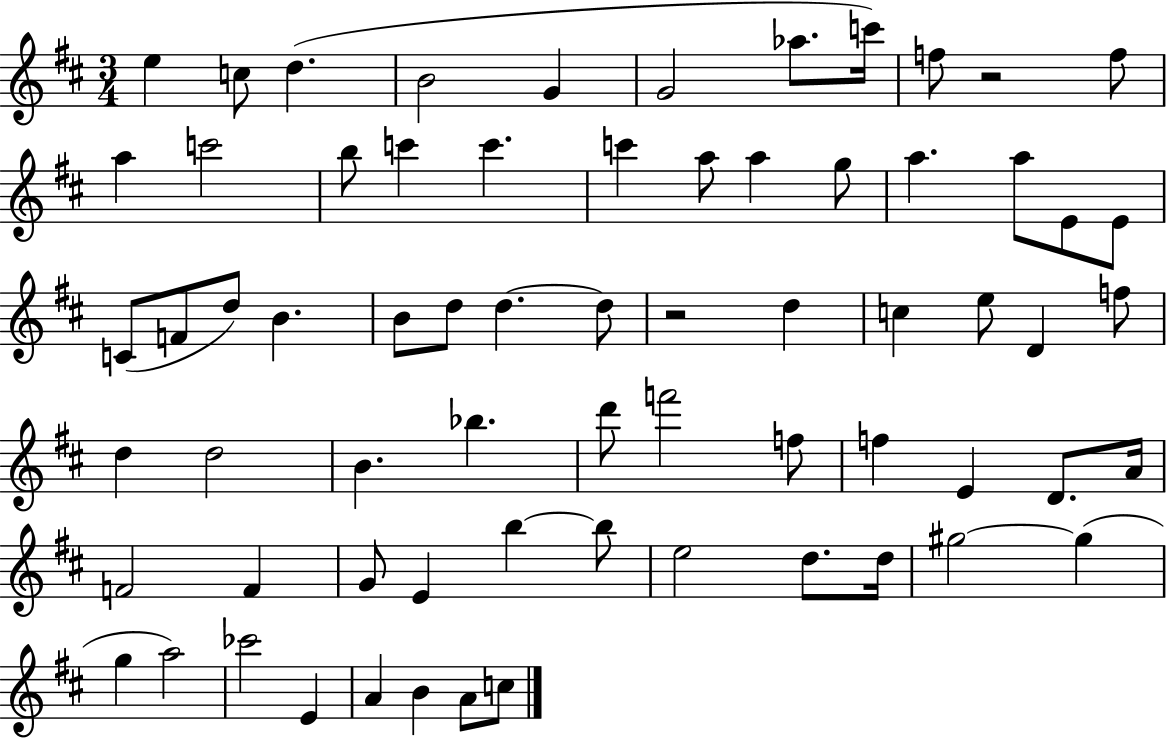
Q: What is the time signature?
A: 3/4